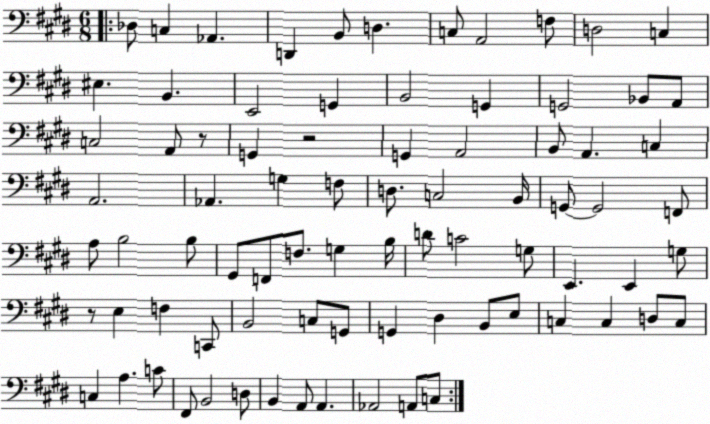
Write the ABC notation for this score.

X:1
T:
M:6/8
L:1/8
K:E clef=bass
|: _D, =C,2 _A,,3 | =D,,2 B,, =D,3 | =C, A,,4 =F, | =D,4 =C,2 |
^E,3 B,,3 | E,,4 =G,,2 | B,,4 =G,,2 | =G,,4 _B,, A,, |
=C,4 A,, z | =G,,2 z4 | =G,,2 A,,4 | B,, A,,3 =C,2 |
A,,6 | _A,,3 =G,2 =F, | =D,3/2 =C,4 B,,/2 | =G,,- =G,,4 =F,, |
A, B,4 B, | G,, =F,, =F,3/2 =G,2 B,/2 | =D =C4 =G, | E,,3 E,,2 =G, |
z E,2 =F,2 =C,, | B,,4 =C, =G,, | =G,,2 D,2 B,, E, | =C,2 =C,2 =D, =C, |
=C,2 A,3 =C | F,, B,,4 =D, | B,,2 A,, A,,3 | _A,,4 =A,, =C, :|